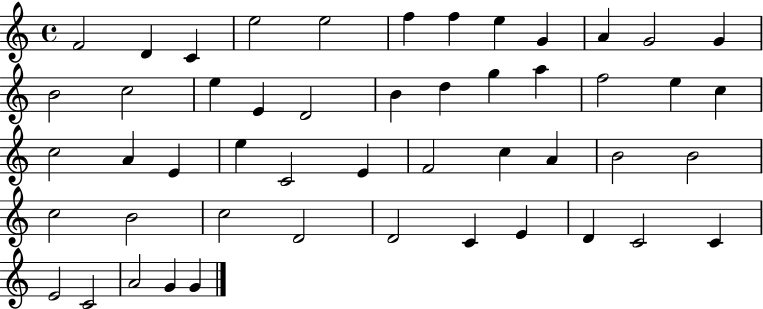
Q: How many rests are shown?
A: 0